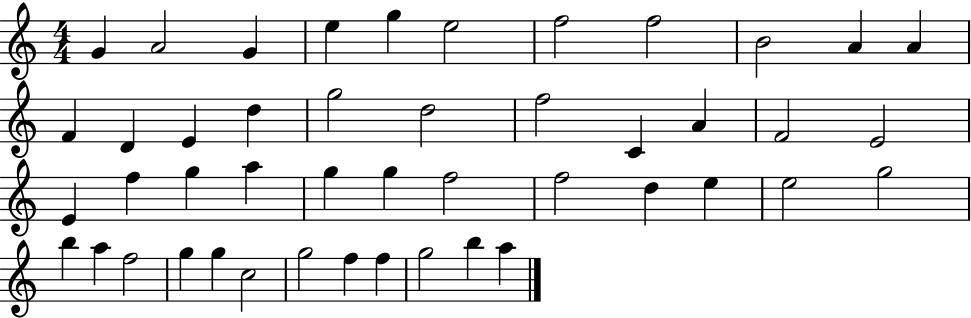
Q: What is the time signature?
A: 4/4